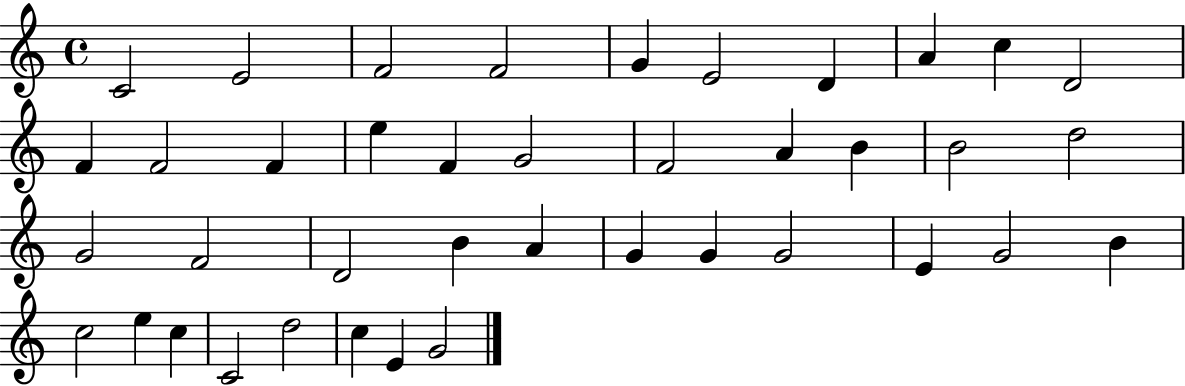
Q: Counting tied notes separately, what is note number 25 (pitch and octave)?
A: B4